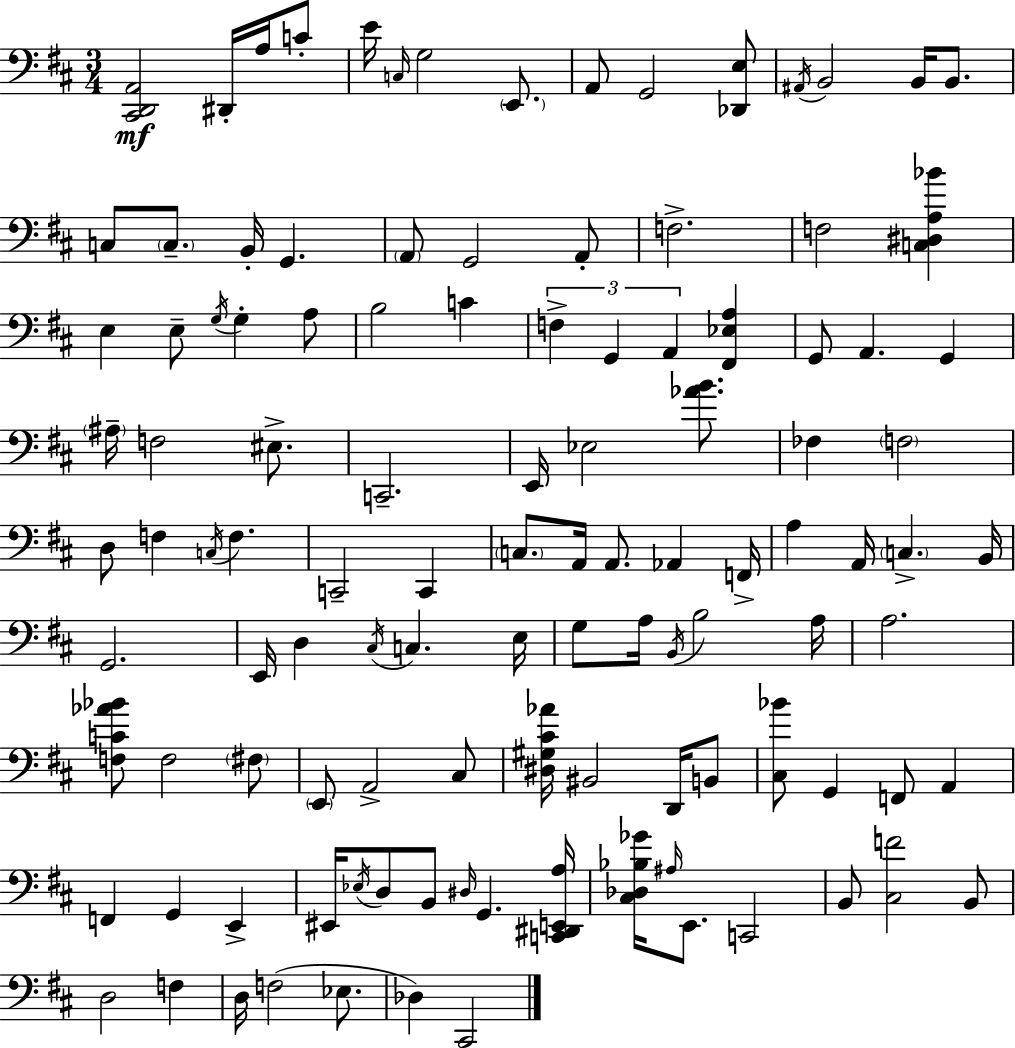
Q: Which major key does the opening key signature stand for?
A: D major